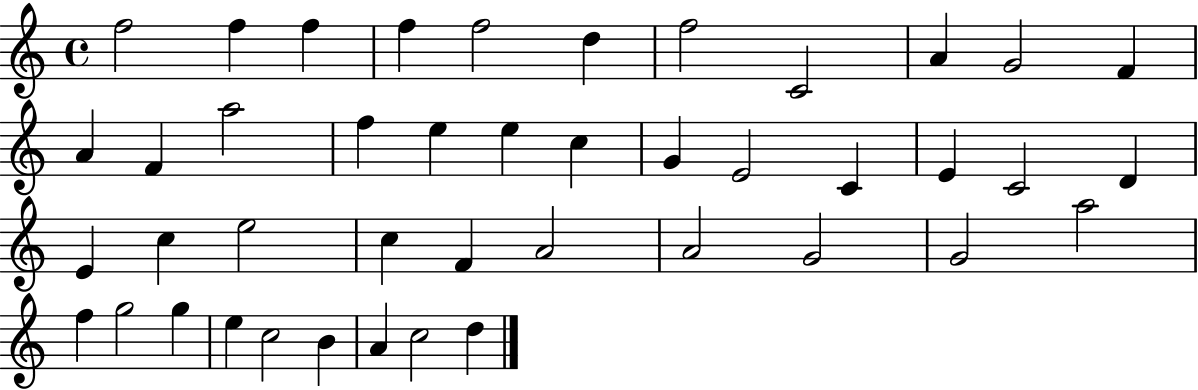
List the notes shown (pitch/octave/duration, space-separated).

F5/h F5/q F5/q F5/q F5/h D5/q F5/h C4/h A4/q G4/h F4/q A4/q F4/q A5/h F5/q E5/q E5/q C5/q G4/q E4/h C4/q E4/q C4/h D4/q E4/q C5/q E5/h C5/q F4/q A4/h A4/h G4/h G4/h A5/h F5/q G5/h G5/q E5/q C5/h B4/q A4/q C5/h D5/q